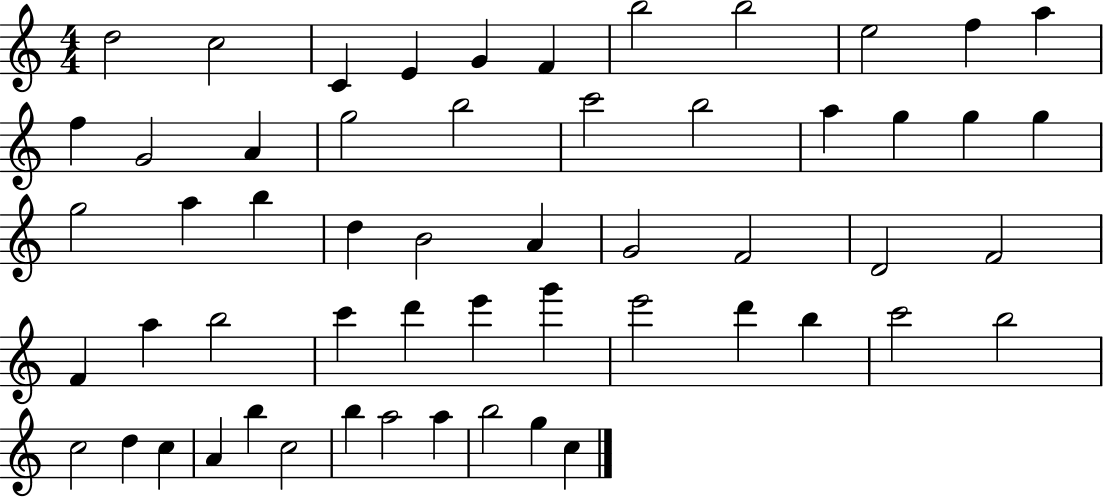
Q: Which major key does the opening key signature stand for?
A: C major